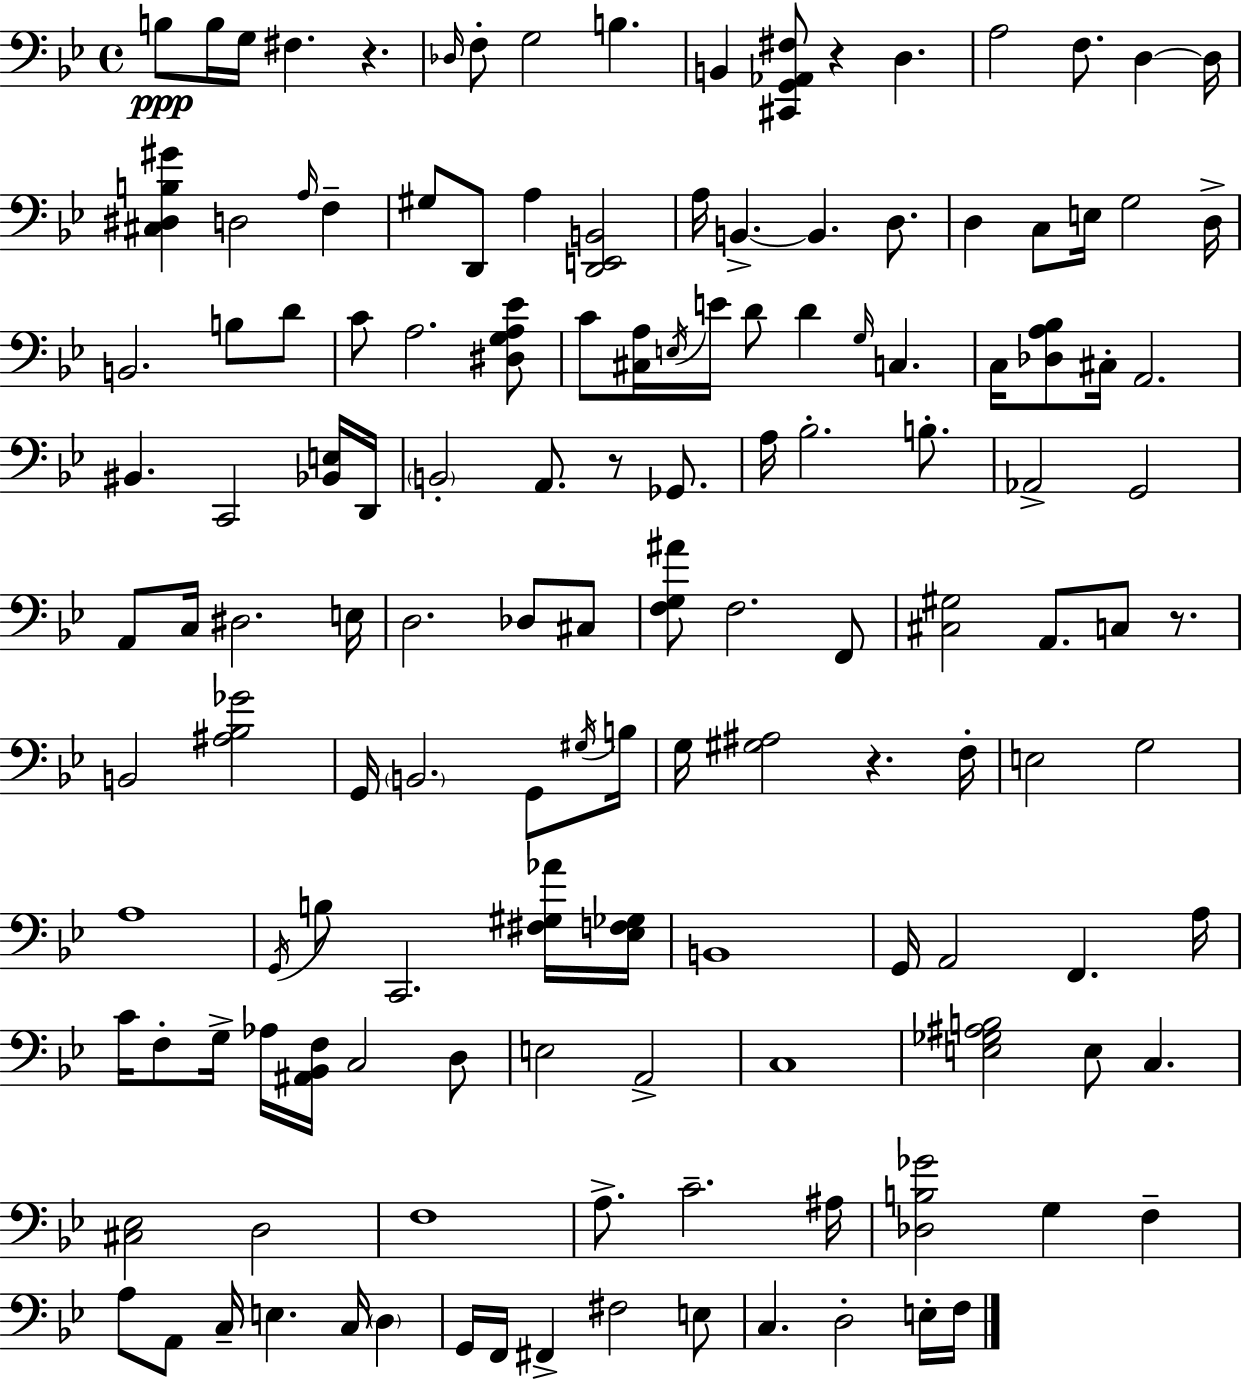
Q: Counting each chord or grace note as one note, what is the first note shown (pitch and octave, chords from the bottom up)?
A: B3